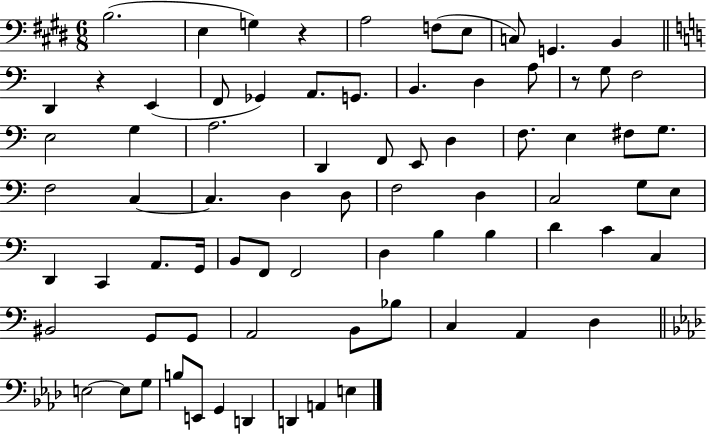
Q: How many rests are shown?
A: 3